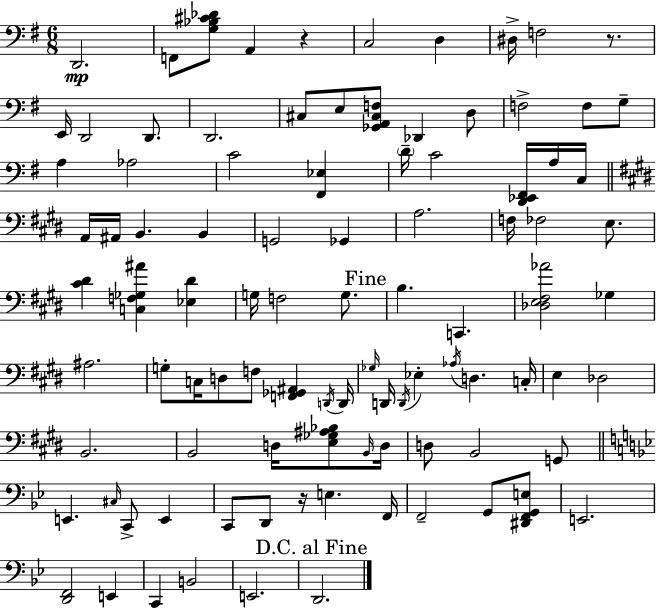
X:1
T:
M:6/8
L:1/8
K:Em clef=bass
!mp!D,,6 | =F,, [G,_B,^C_D] A,,2 z2 | C,4 D,2 | !accent!^D,/2 =F,4 z3/2 |
E,,/2 D,,4 D,,3/2 | D,,6 | ^C, E, [_G,,A,,^C,=F,] _D,,2 =D, | !accent!=F,4 =F, !tenuto!G, |
A,2 _A,4 | C4 [F,,_E,]2 | !tenuto!D/2 C4 [D,,_E,,F,,]/2 A,/2 C,/2 ||
K:E clef=bass
A,,/2 ^A,,/2 B,,3 B,,2 | =G,,4 _G,,2 | A,6 | =F,/2 _F,4 E,3/2 |
[CD]2 [=C,=F,_G,^A]2 [_E,D]2 | =G,/2 =F,4 =G,3/2 "^Fine"| B,3 =C,,3 | [_D,E,F,_A]4 _G,2 |
^A,6 | .=G, =C,/2 =D, =F, [=F,,_G,,^A,,]2 {/=D,,/2} =D,,/2 | {_G,/2} =D,,/2 {/=D,,/2} ._E,2 {/_A,/2} =D,3 .=C,/2 | E,2 _D,4 |
B,,6 | B,,4 =D,/2 [E,_G,^A,_B,] {=B,,/2} =D,/2 | =D, B,,4 =G,, ||
K:Bb clef=bass
=E,,3 {^C,/2} !accent!=C,, =E,,2 | C,, D,, z/2 =E,3 F,,/2 | !tenuto!F,,4 G,, [^D,,F,,G,,=E,] | =E,,6 |
[D,,F,,]4 =E,,2 | C,,2 =B,,4 | =E,,6 | D,,6 "^D.C. al Fine"|]